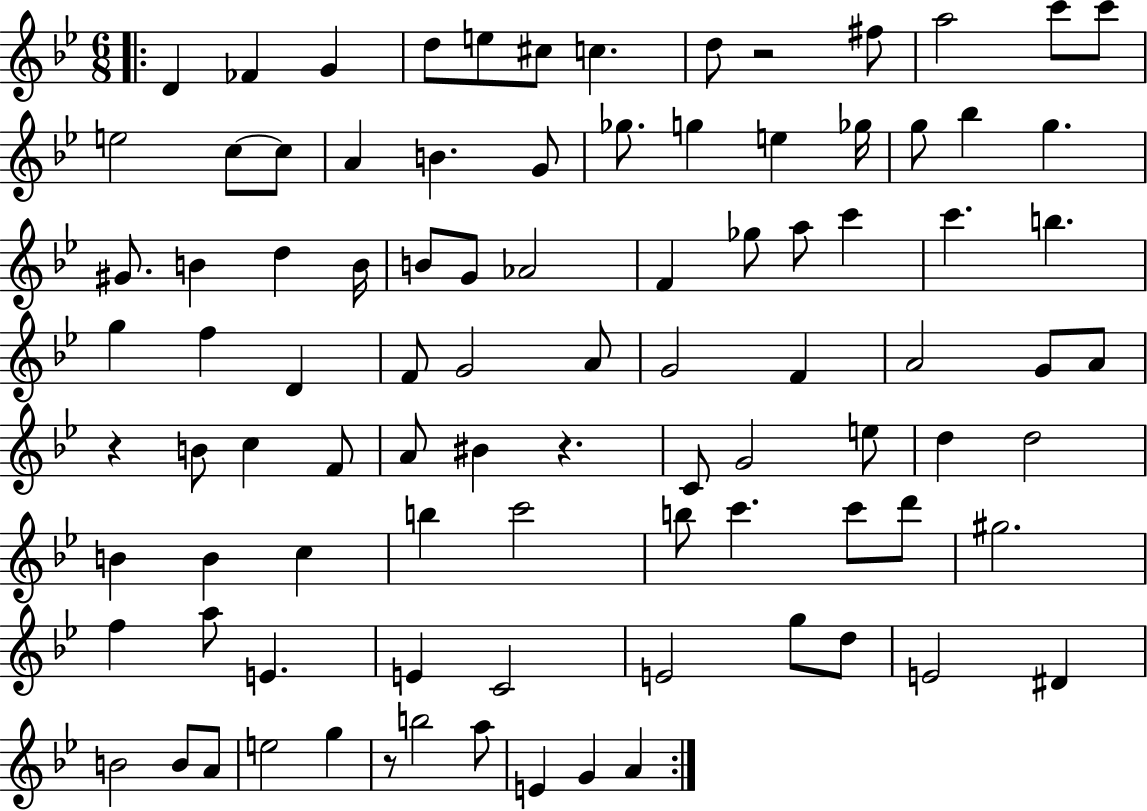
{
  \clef treble
  \numericTimeSignature
  \time 6/8
  \key bes \major
  \repeat volta 2 { \bar ".|:" d'4 fes'4 g'4 | d''8 e''8 cis''8 c''4. | d''8 r2 fis''8 | a''2 c'''8 c'''8 | \break e''2 c''8~ c''8 | a'4 b'4. g'8 | ges''8. g''4 e''4 ges''16 | g''8 bes''4 g''4. | \break gis'8. b'4 d''4 b'16 | b'8 g'8 aes'2 | f'4 ges''8 a''8 c'''4 | c'''4. b''4. | \break g''4 f''4 d'4 | f'8 g'2 a'8 | g'2 f'4 | a'2 g'8 a'8 | \break r4 b'8 c''4 f'8 | a'8 bis'4 r4. | c'8 g'2 e''8 | d''4 d''2 | \break b'4 b'4 c''4 | b''4 c'''2 | b''8 c'''4. c'''8 d'''8 | gis''2. | \break f''4 a''8 e'4. | e'4 c'2 | e'2 g''8 d''8 | e'2 dis'4 | \break b'2 b'8 a'8 | e''2 g''4 | r8 b''2 a''8 | e'4 g'4 a'4 | \break }
}